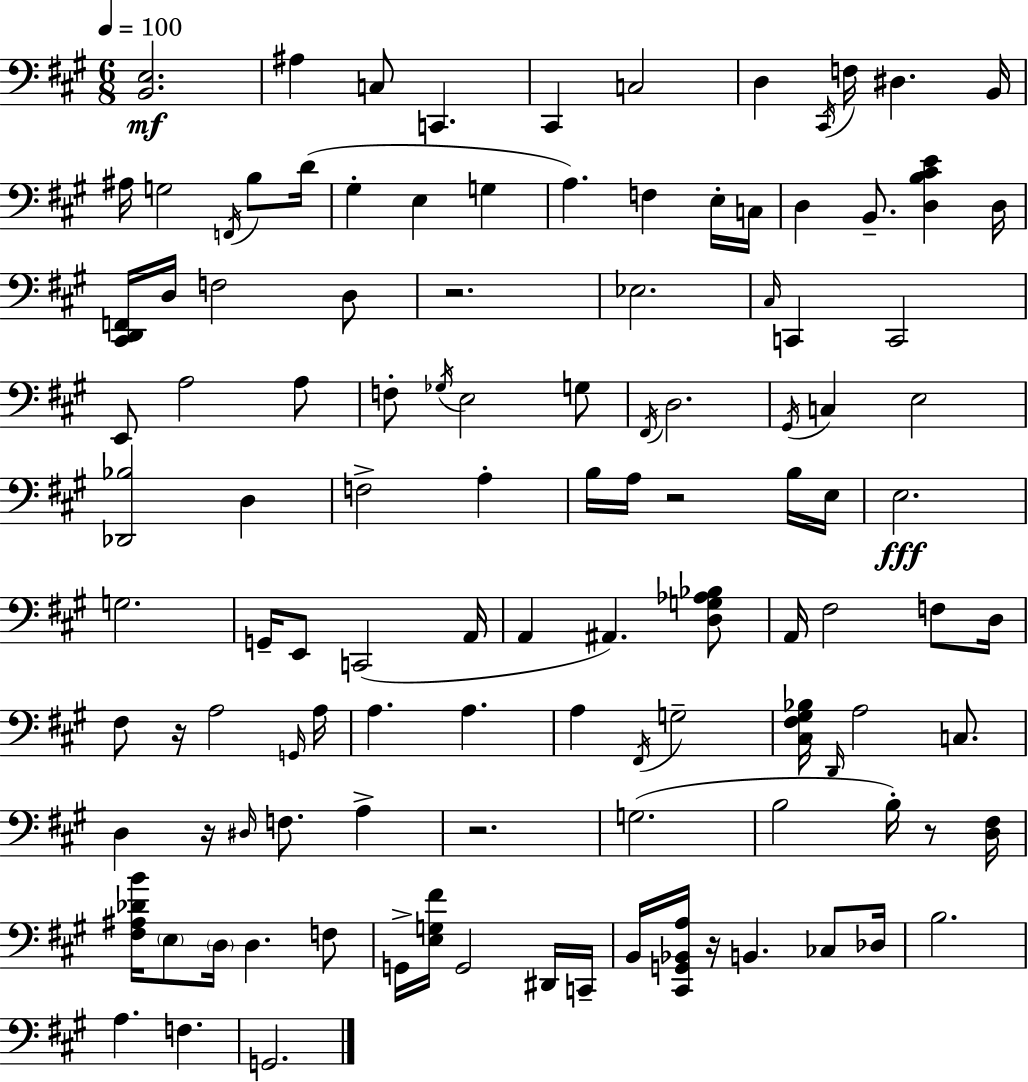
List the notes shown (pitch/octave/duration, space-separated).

[B2,E3]/h. A#3/q C3/e C2/q. C#2/q C3/h D3/q {C#2/s} F3/s D#3/q. B2/s A#3/s G3/h {F2/s} B3/e D4/s G#3/q E3/q G3/q A3/q. F3/q E3/s C3/s D3/q B2/e. [D3,B3,C#4,E4]/q D3/s [C#2,D2,F2]/s D3/s F3/h D3/e R/h. Eb3/h. {C#3/s} C2/q C2/h E2/e A3/h A3/e F3/e {Gb3/s} E3/h G3/e {F#2/s} D3/h. {G#2/s} C3/q E3/h [Db2,Bb3]/h D3/q F3/h A3/q B3/s A3/s R/h B3/s E3/s E3/h. G3/h. G2/s E2/e C2/h A2/s A2/q A#2/q. [D3,G3,Ab3,Bb3]/e A2/s F#3/h F3/e D3/s F#3/e R/s A3/h {G2/s} A3/s A3/q. A3/q. A3/q {F#2/s} G3/h [C#3,F#3,G#3,Bb3]/s {D2/s} A3/h C3/e. D3/q R/s {D#3/s} F3/e. A3/q R/h. G3/h. B3/h B3/s R/e [D3,F#3]/s [F#3,A#3,Db4,B4]/s E3/e D3/s D3/q. F3/e G2/s [E3,G3,F#4]/s G2/h D#2/s C2/s B2/s [C#2,G2,Bb2,A3]/s R/s B2/q. Cb3/e Db3/s B3/h. A3/q. F3/q. G2/h.